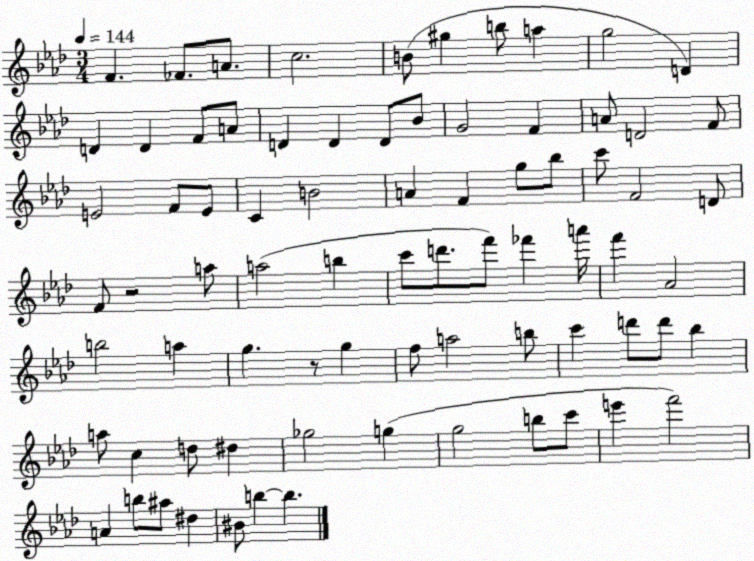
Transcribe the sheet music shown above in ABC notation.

X:1
T:
M:3/4
L:1/8
Q:1/4=144
K:Ab
F3 _F3/2 =A3/2 | c6 | (=B ^g2 =b =a2 | g4 =D2) |
=D2 =D2 F =A | =D2 =D2 =D B | G4 F2 | =A =D4 F |
=E4 F =E | C2 =B4 | =A2 F2 g b | c' F4 =D |
F z4 =a | (=a4 =b2 | c' =d'3/2 f') _f'2 =a'/2 | f'2 A4 |
=b4 =a2 | g3 z g2 | f =a4 =b | c'2 =d' =d' b2 |
=a c2 =d ^d2 | _g4 (=g2 | g4 =b c' | =e'2 f'4) |
=A2 =b ^a ^d2 | ^B =b2- =b3 |]